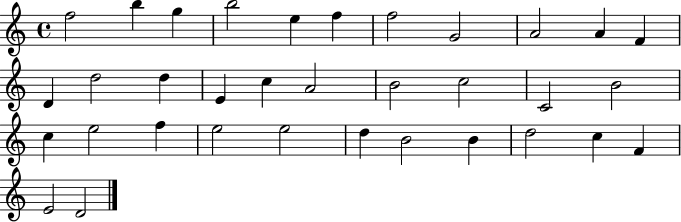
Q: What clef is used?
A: treble